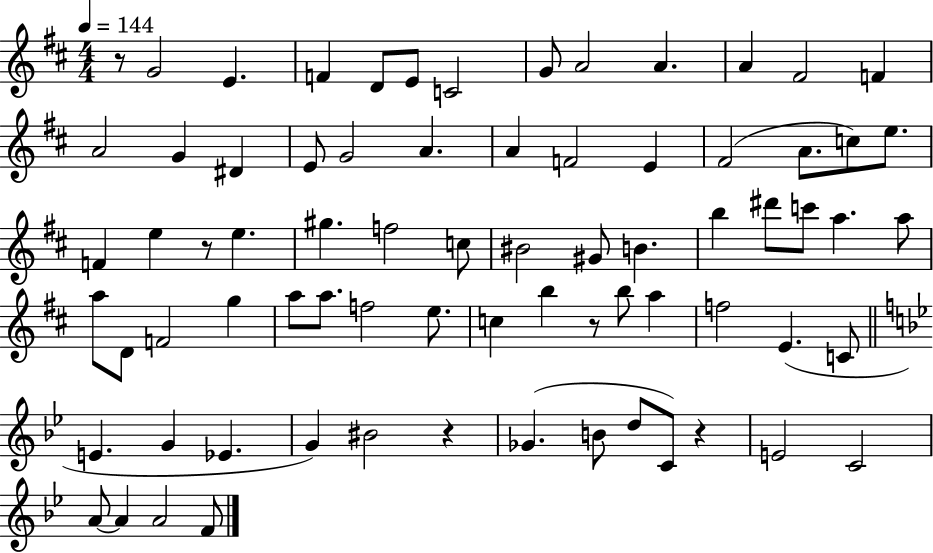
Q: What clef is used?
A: treble